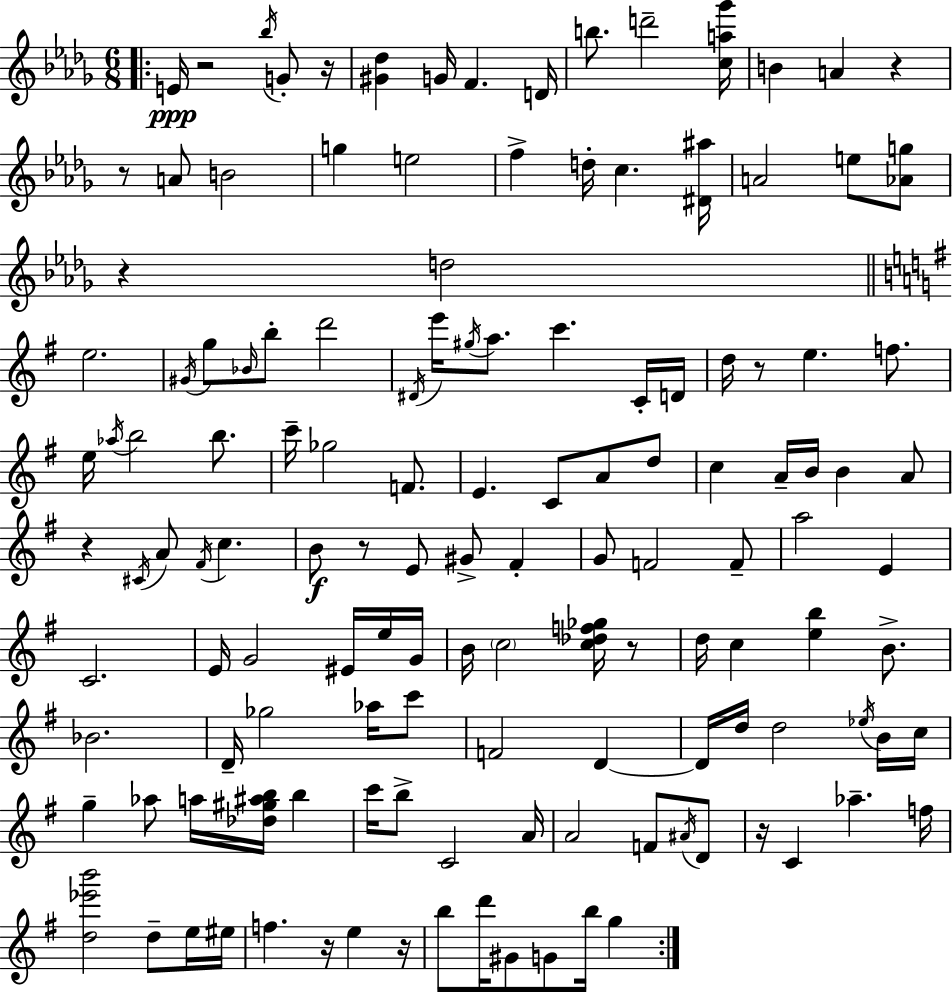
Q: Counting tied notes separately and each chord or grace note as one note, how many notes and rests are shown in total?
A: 135